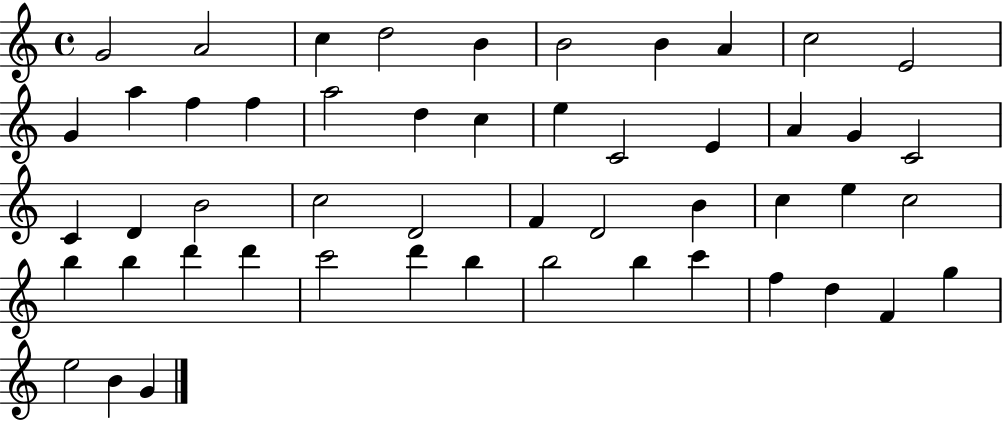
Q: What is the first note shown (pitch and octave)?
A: G4